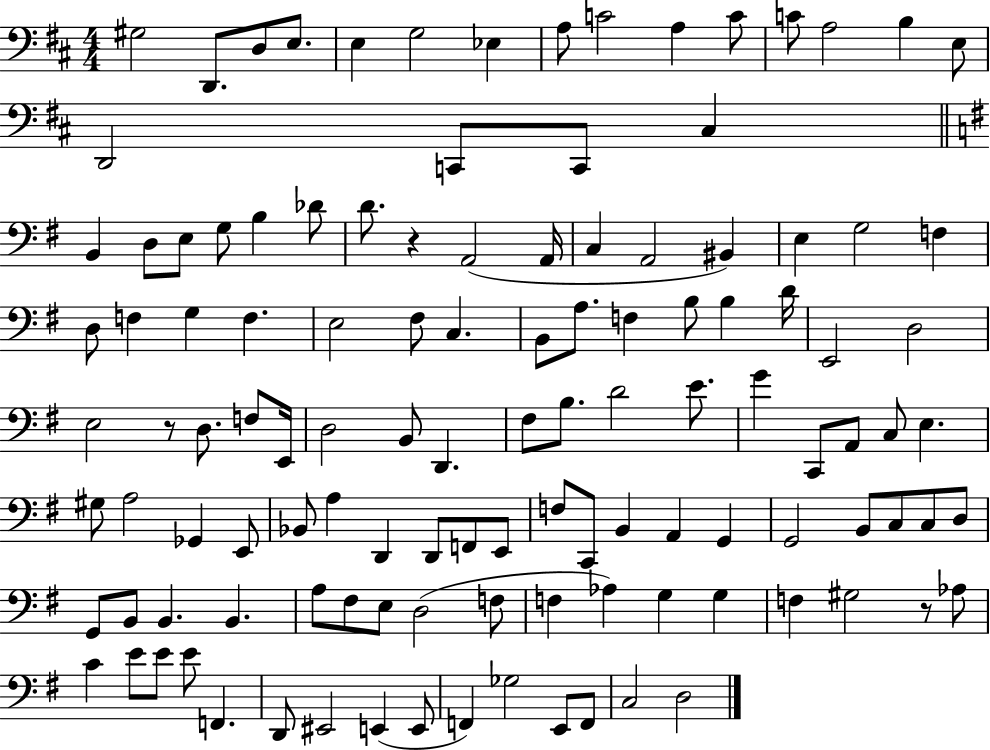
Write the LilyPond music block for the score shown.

{
  \clef bass
  \numericTimeSignature
  \time 4/4
  \key d \major
  gis2 d,8. d8 e8. | e4 g2 ees4 | a8 c'2 a4 c'8 | c'8 a2 b4 e8 | \break d,2 c,8 c,8 cis4 | \bar "||" \break \key e \minor b,4 d8 e8 g8 b4 des'8 | d'8. r4 a,2( a,16 | c4 a,2 bis,4) | e4 g2 f4 | \break d8 f4 g4 f4. | e2 fis8 c4. | b,8 a8. f4 b8 b4 d'16 | e,2 d2 | \break e2 r8 d8. f8 e,16 | d2 b,8 d,4. | fis8 b8. d'2 e'8. | g'4 c,8 a,8 c8 e4. | \break gis8 a2 ges,4 e,8 | bes,8 a4 d,4 d,8 f,8 e,8 | f8 c,8 b,4 a,4 g,4 | g,2 b,8 c8 c8 d8 | \break g,8 b,8 b,4. b,4. | a8 fis8 e8 d2( f8 | f4 aes4) g4 g4 | f4 gis2 r8 aes8 | \break c'4 e'8 e'8 e'8 f,4. | d,8 eis,2 e,4( e,8 | f,4) ges2 e,8 f,8 | c2 d2 | \break \bar "|."
}